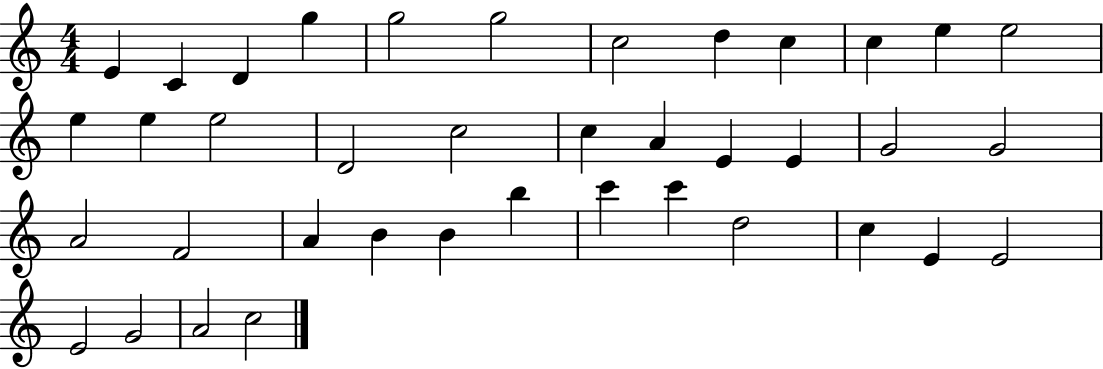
E4/q C4/q D4/q G5/q G5/h G5/h C5/h D5/q C5/q C5/q E5/q E5/h E5/q E5/q E5/h D4/h C5/h C5/q A4/q E4/q E4/q G4/h G4/h A4/h F4/h A4/q B4/q B4/q B5/q C6/q C6/q D5/h C5/q E4/q E4/h E4/h G4/h A4/h C5/h